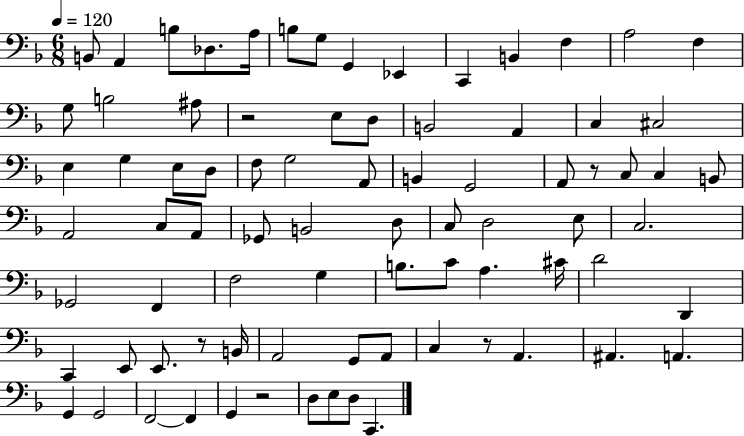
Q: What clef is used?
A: bass